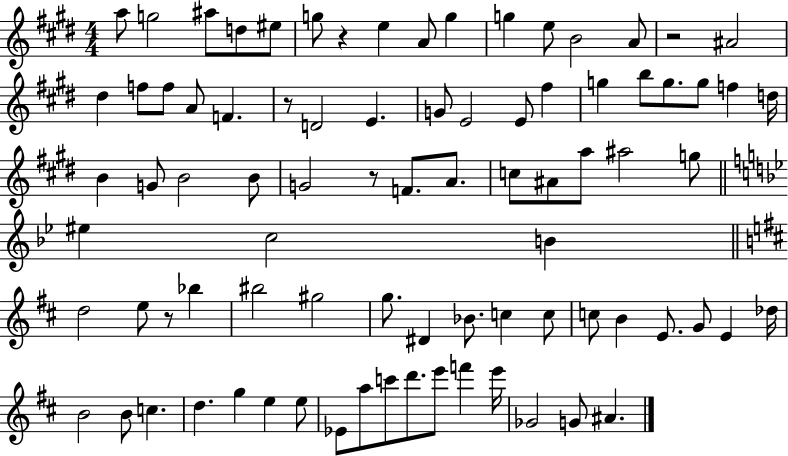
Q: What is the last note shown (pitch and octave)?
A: A#4